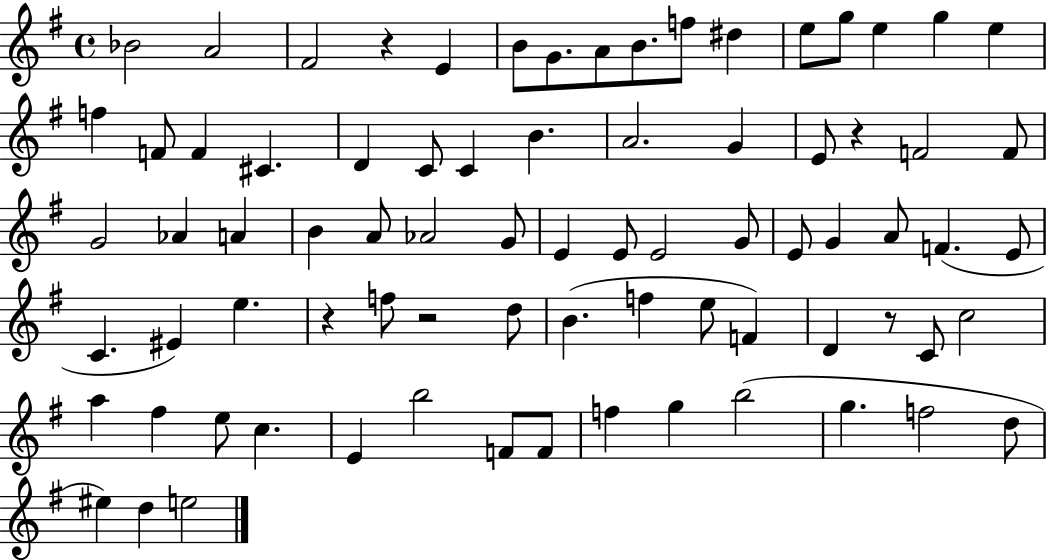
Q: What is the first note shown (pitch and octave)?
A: Bb4